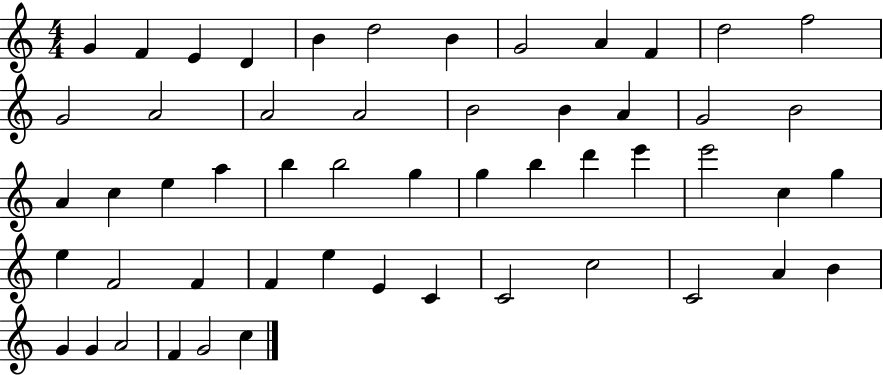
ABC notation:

X:1
T:
M:4/4
L:1/8
K:C
G2 F2 E2 D2 | B2 d4 B2 | G4 A2 F2 | d4 f4 |
G4 A4 | A4 A4 | B4 B2 A2 | G4 B4 |
A2 c2 e2 a2 | b2 b4 g2 | g2 b2 d'2 e'2 | e'4 c2 g2 |
e2 F4 F2 | F2 e2 E2 C2 | C4 c4 | C4 A2 B2 |
G2 G2 A4 | F2 G4 c2 |]